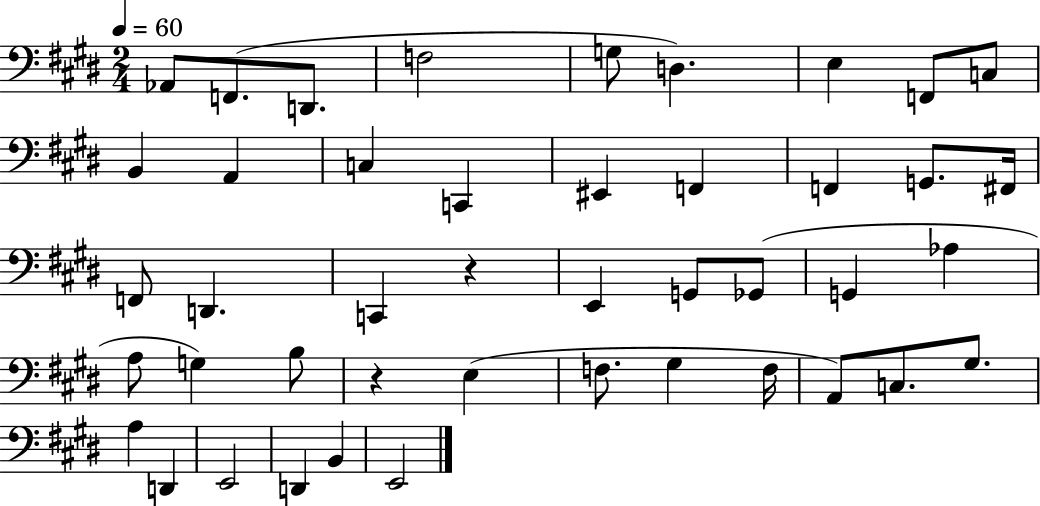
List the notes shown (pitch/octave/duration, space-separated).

Ab2/e F2/e. D2/e. F3/h G3/e D3/q. E3/q F2/e C3/e B2/q A2/q C3/q C2/q E#2/q F2/q F2/q G2/e. F#2/s F2/e D2/q. C2/q R/q E2/q G2/e Gb2/e G2/q Ab3/q A3/e G3/q B3/e R/q E3/q F3/e. G#3/q F3/s A2/e C3/e. G#3/e. A3/q D2/q E2/h D2/q B2/q E2/h